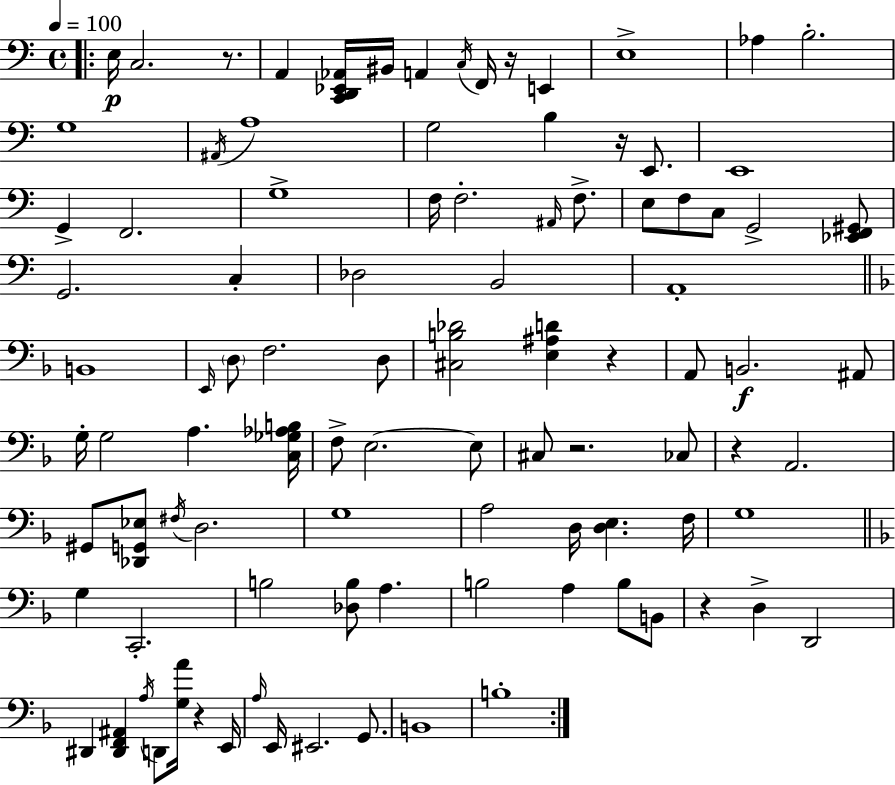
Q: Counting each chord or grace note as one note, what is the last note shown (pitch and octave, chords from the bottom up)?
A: B3